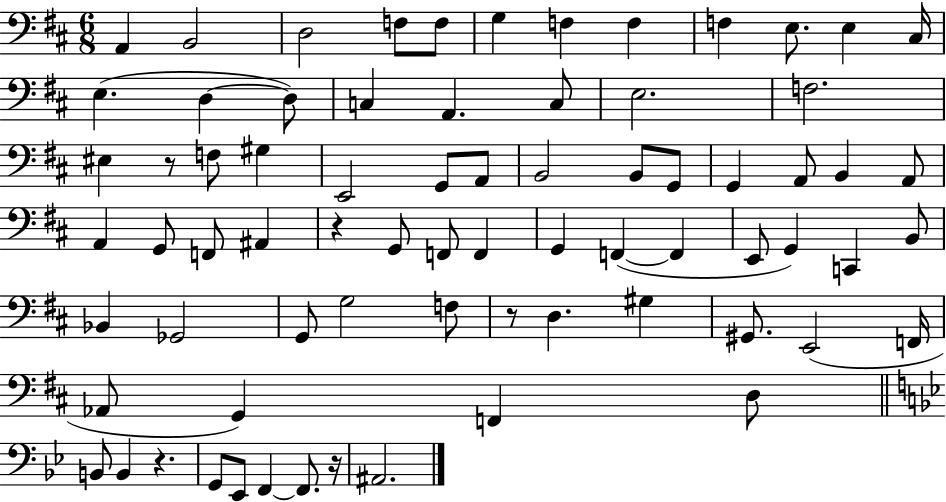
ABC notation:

X:1
T:
M:6/8
L:1/8
K:D clef=bass
A,,2 B,,4 | D,4 =F, =F, | G,2 =F,2 =F,2 | =F,2 E,3/2 E,2 C,/2 |
(E,3 D,2- D,) | =C,2 A,,3 =C, | E,6 | =F,6 |
^E,2 z =F, ^G,2 | E,,4 G,, A,, | B,,4 B,, G,, | G,,2 A,, B,,2 A,, |
A,,2 G,, =F,, ^A,,2 | z2 G,, =F,, =F,,2 | G,,2 (=F,,2- =F,,2 | E,, G,,2) =C,,2 B,, |
_B,,2 _G,,4 | G,, G,4 =F, | z D,3 ^G,2 | ^G,,3/2 (E,,4 =F,,/2 |
_A,, G,,2) =F,,2 D, ||
K:Bb clef=bass
=B,, =B,,2 z3 | G,, E,, F,,2- F,,3/2 z/2 | ^A,,6 |]